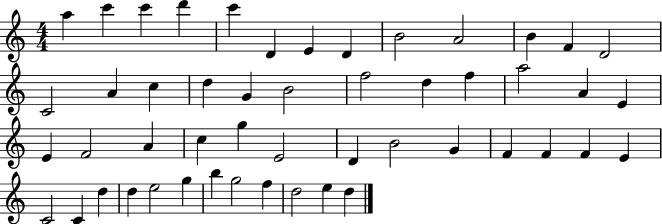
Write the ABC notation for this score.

X:1
T:
M:4/4
L:1/8
K:C
a2 c'2 c'2 d'2 | c'2 D2 E2 D2 | B4 A4 | B2 F2 D4 |
C4 A2 c2 | d2 G2 B4 | f4 d2 f2 | a4 A2 E2 |
E2 F4 A2 | c2 g2 E4 | D2 B4 G2 | F2 F2 F2 E2 |
C4 C2 d2 | d2 e4 g2 | b2 g4 f2 | d4 e2 d2 |]